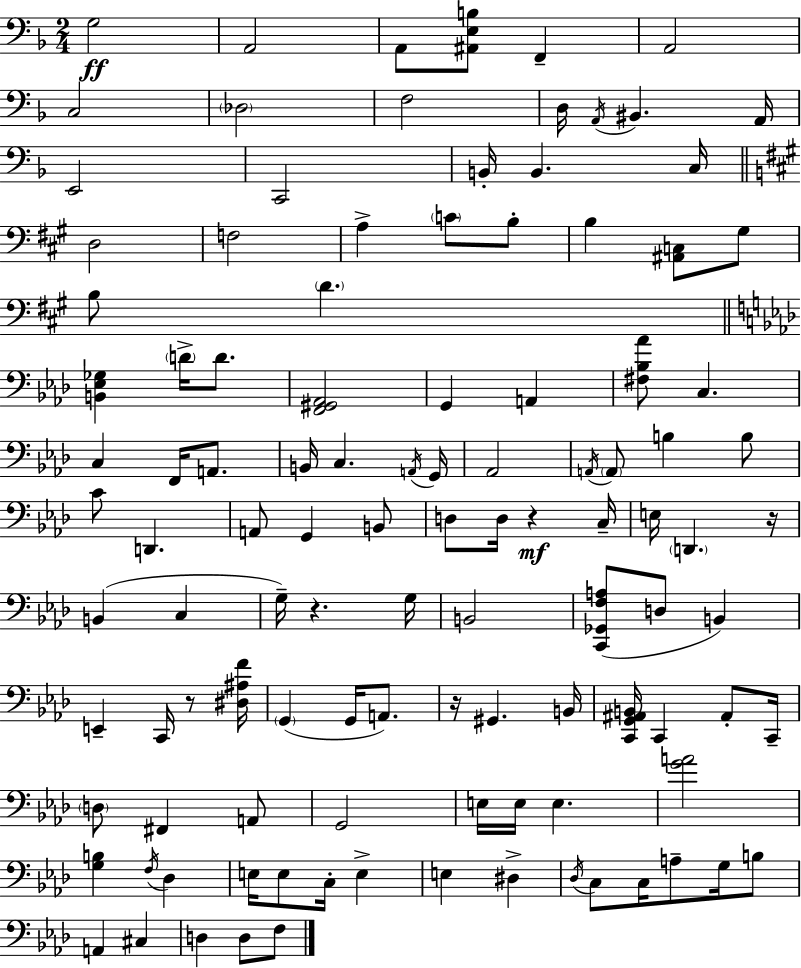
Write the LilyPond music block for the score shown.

{
  \clef bass
  \numericTimeSignature
  \time 2/4
  \key d \minor
  g2\ff | a,2 | a,8 <ais, e b>8 f,4-- | a,2 | \break c2 | \parenthesize des2 | f2 | d16 \acciaccatura { a,16 } bis,4. a,16 | \break e,2 | c,2 | b,16-. b,4. c16 | \bar "||" \break \key a \major d2 | f2 | a4-> \parenthesize c'8 b8-. | b4 <ais, c>8 gis8 | \break b8 \parenthesize d'4. | \bar "||" \break \key aes \major <b, ees ges>4 \parenthesize d'16-> d'8. | <f, gis, aes,>2 | g,4 a,4 | <fis bes aes'>8 c4. | \break c4 f,16 a,8. | b,16 c4. \acciaccatura { a,16 } g,16 | aes,2 | \acciaccatura { a,16 } \parenthesize a,8 b4 b8 | \break c'8 d,4. | a,8 g,4 b,8 | d8 d16 r4\mf c16-- | e16 \parenthesize d,4. r16 | \break b,4( c4 | g16--) r4. g16 | b,2 | <c, ges, f a>8( d8 b,4) | \break e,4-- c,16 r8 <dis ais f'>16 | \parenthesize g,4( g,16 a,8.) | r16 gis,4. b,16 | <c, g, ais, b,>16 c,4 ais,8-. c,16-- | \break \parenthesize d8 fis,4 a,8 | g,2 | e16 e16 e4. | <g' a'>2 | \break <g b>4 \acciaccatura { f16 } des4 | e16 e8 c16-. e4-> | e4 dis4-> | \acciaccatura { des16 } c8 c16 a8-- g16 b8 | \break a,4 cis4 | d4 d8 f8 | \bar "|."
}